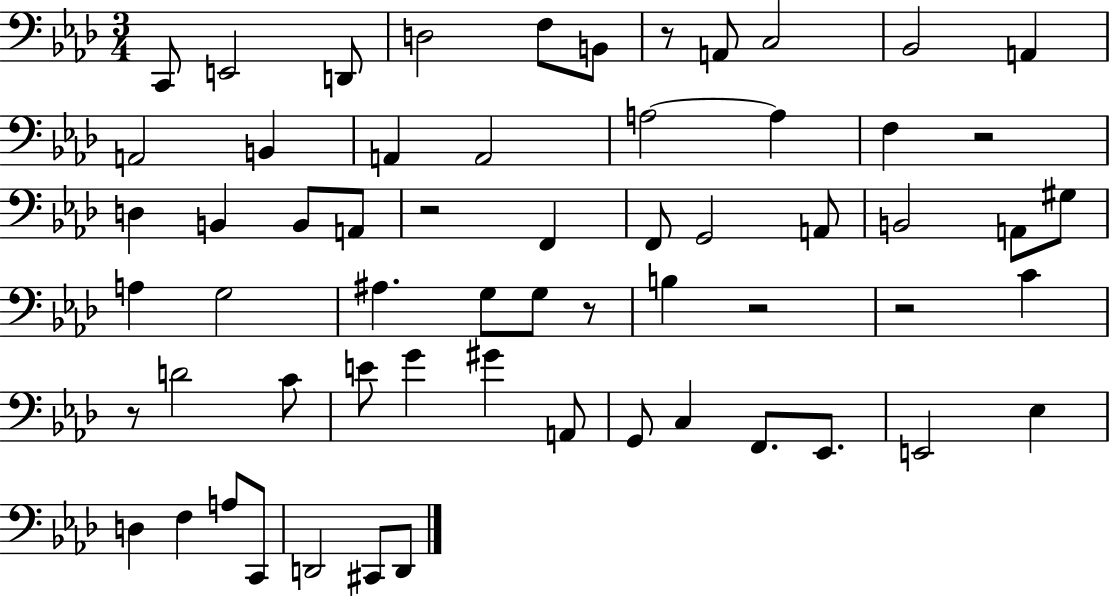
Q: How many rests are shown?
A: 7